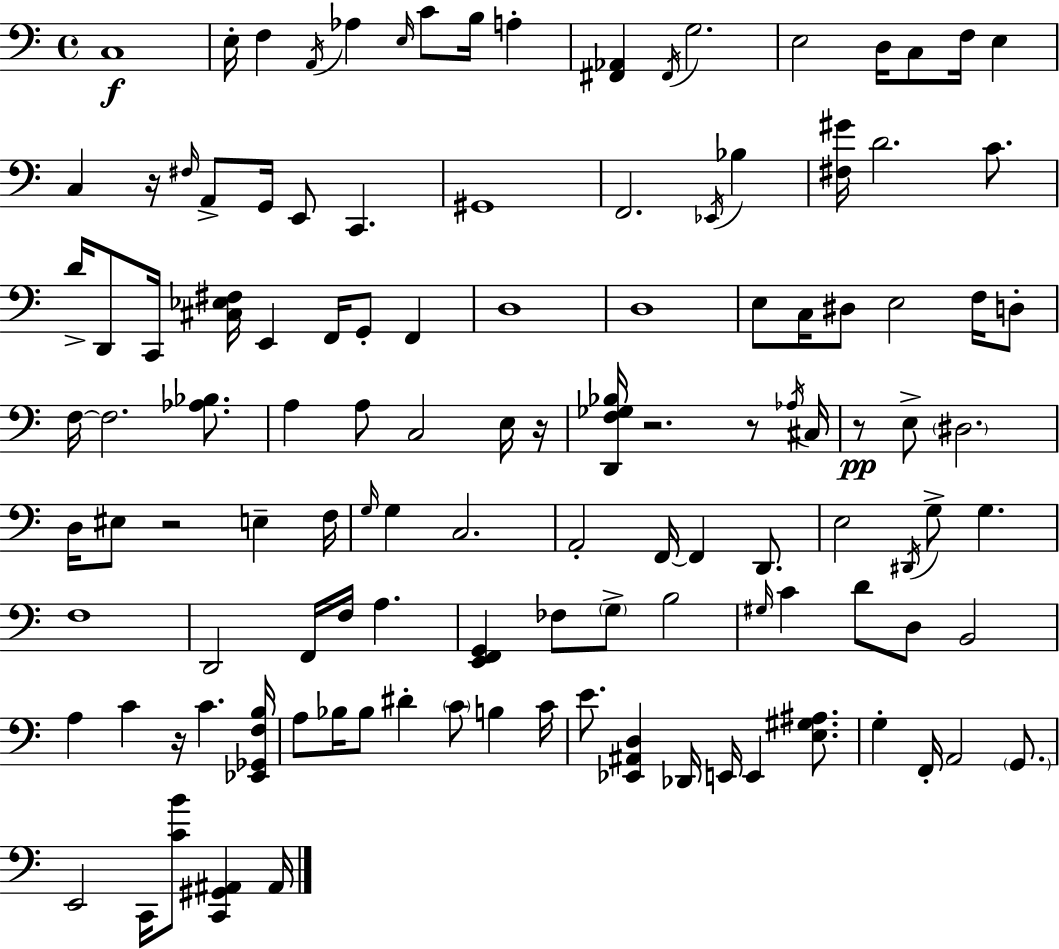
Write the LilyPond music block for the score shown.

{
  \clef bass
  \time 4/4
  \defaultTimeSignature
  \key c \major
  c1\f | e16-. f4 \acciaccatura { a,16 } aes4 \grace { e16 } c'8 b16 a4-. | <fis, aes,>4 \acciaccatura { fis,16 } g2. | e2 d16 c8 f16 e4 | \break c4 r16 \grace { fis16 } a,8-> g,16 e,8 c,4. | gis,1 | f,2. \acciaccatura { ees,16 } bes4 | <fis gis'>16 d'2. c'8. | \break d'16-> d,8 c,16 <cis ees fis>16 e,4 f,16 g,8-. f,4 | d1 | d1 | e8 c16 dis8 e2 f16 d8-. | \break f16~ f2. <aes bes>8. | a4 a8 c2 e16 r16 | <d, f ges bes>16 r2. r8 \acciaccatura { aes16 } cis16 | r8\pp e8-> \parenthesize dis2. | \break d16 eis8 r2 e4-- f16 | \grace { g16 } g4 c2. | a,2-. f,16~ f,4 d,8. | e2 \acciaccatura { dis,16 } g8-> g4. | \break f1 | d,2 f,16 f16 a4. | <e, f, g,>4 fes8 \parenthesize g8-> b2 | \grace { gis16 } c'4 d'8 d8 b,2 | \break a4 c'4 r16 c'4. <ees, ges, f b>16 | a8 bes16 bes8 dis'4-. \parenthesize c'8 b4 c'16 | e'8. <ees, ais, d>4 des,16 e,16 e,4 <e gis ais>8. | g4-. f,16-. a,2 \parenthesize g,8. | \break e,2 c,16 <c' b'>8 <c, gis, ais,>4 ais,16 | \bar "|."
}